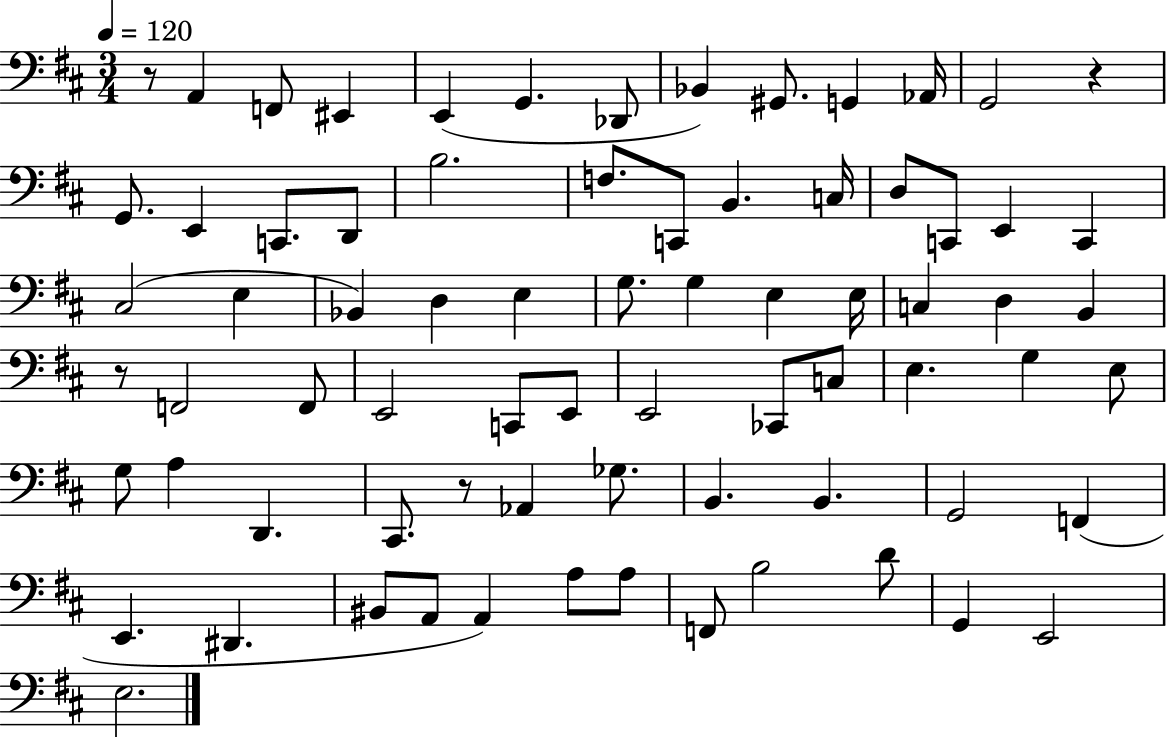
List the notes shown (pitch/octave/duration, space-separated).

R/e A2/q F2/e E#2/q E2/q G2/q. Db2/e Bb2/q G#2/e. G2/q Ab2/s G2/h R/q G2/e. E2/q C2/e. D2/e B3/h. F3/e. C2/e B2/q. C3/s D3/e C2/e E2/q C2/q C#3/h E3/q Bb2/q D3/q E3/q G3/e. G3/q E3/q E3/s C3/q D3/q B2/q R/e F2/h F2/e E2/h C2/e E2/e E2/h Cb2/e C3/e E3/q. G3/q E3/e G3/e A3/q D2/q. C#2/e. R/e Ab2/q Gb3/e. B2/q. B2/q. G2/h F2/q E2/q. D#2/q. B#2/e A2/e A2/q A3/e A3/e F2/e B3/h D4/e G2/q E2/h E3/h.